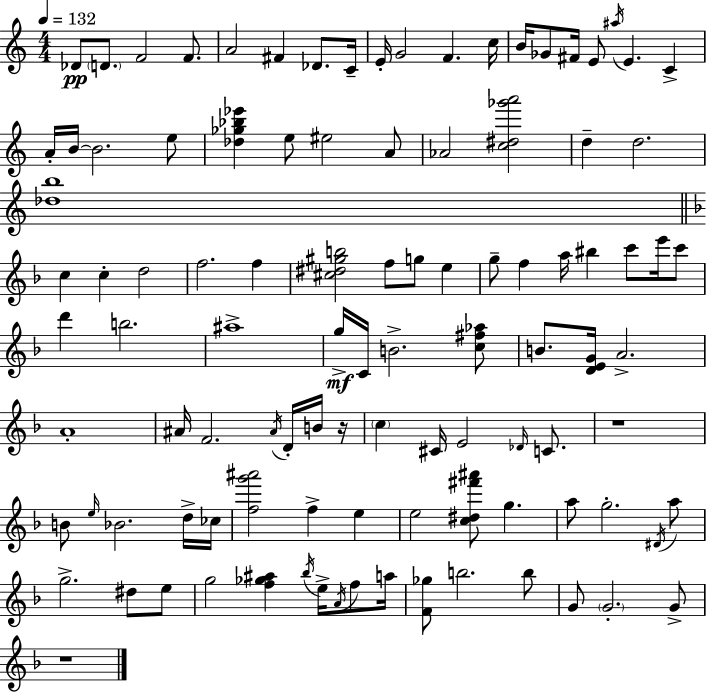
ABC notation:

X:1
T:
M:4/4
L:1/8
Q:1/4=132
K:C
!pp!_D =D3/2 F4 F3/2 | A4 ^F2 _D3/2 !tenuto!C/2 | .E/2 G4 F3 c/2 | B/2 _G ^F/2 E {/^a/2} E3 !accent!C2 |
.A/2 B/2- B6 e | [_d_g_b_e']2 =e ^e4 A | _A4 [c^d_g'=a']4 | !tenuto!d2 d6 |
[_db]8 ||
K:F
c2 .c2 d4 | f6 f2 | [^c^d^g=b]4 f =g e2 | !tenuto!g f2 a/2 ^b2 c' e'/2 c' |
d'2 =b6 | !accent!^a8 | !mf!!accent!g/2 C/2 !accent!=B6 [c^f_a] | =B3/2 [DEG]/2 !accent!A6 |
.A8 | ^A/2 F6 {/^A/2} .D/2 =B/2 z/2 | c2 ^C/2 E4 {_D/2} =C3/2 | z8 |
=B {e/2} _B6 !accent!d/2 _c/2 | [fg'^a']4 !accent!f2 e2 | e4 [c^d^f'^a'] g3 | a .g6 {/^D/2} a |
!accent!g6 ^d e | g4 [f_g^a]2 {/b/2} !accent!e/2 {/=A/2} f =a/2 | [F_g] =b6 =b | G .G6 !accent!G |
z8 |]